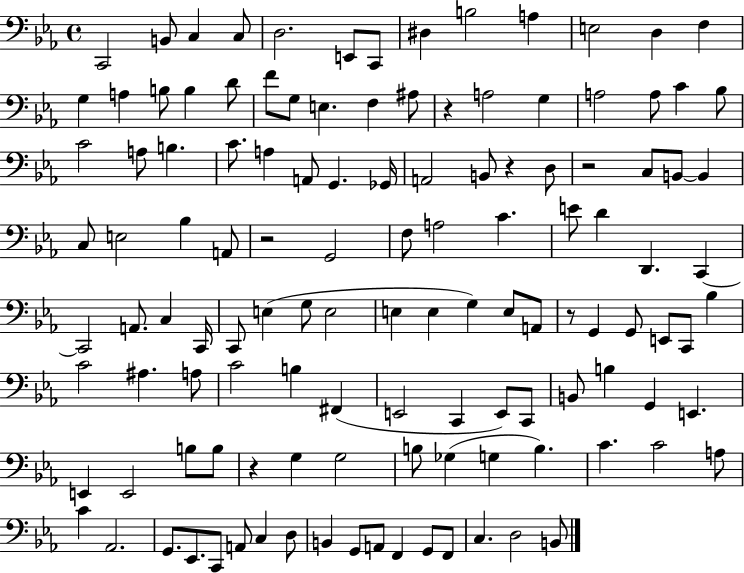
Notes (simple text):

C2/h B2/e C3/q C3/e D3/h. E2/e C2/e D#3/q B3/h A3/q E3/h D3/q F3/q G3/q A3/q B3/e B3/q D4/e F4/e G3/e E3/q. F3/q A#3/e R/q A3/h G3/q A3/h A3/e C4/q Bb3/e C4/h A3/e B3/q. C4/e. A3/q A2/e G2/q. Gb2/s A2/h B2/e R/q D3/e R/h C3/e B2/e B2/q C3/e E3/h Bb3/q A2/e R/h G2/h F3/e A3/h C4/q. E4/e D4/q D2/q. C2/q C2/h A2/e. C3/q C2/s C2/e E3/q G3/e E3/h E3/q E3/q G3/q E3/e A2/e R/e G2/q G2/e E2/e C2/e Bb3/q C4/h A#3/q. A3/e C4/h B3/q F#2/q E2/h C2/q E2/e C2/e B2/e B3/q G2/q E2/q. E2/q E2/h B3/e B3/e R/q G3/q G3/h B3/e Gb3/q G3/q B3/q. C4/q. C4/h A3/e C4/q Ab2/h. G2/e. Eb2/e. C2/e A2/e C3/q D3/e B2/q G2/e A2/e F2/q G2/e F2/e C3/q. D3/h B2/e